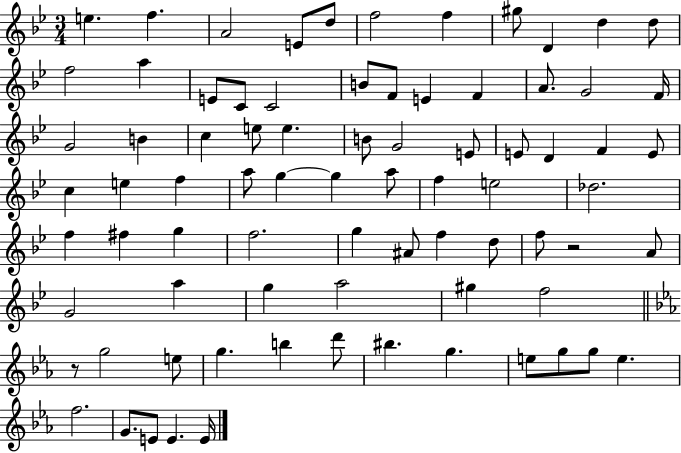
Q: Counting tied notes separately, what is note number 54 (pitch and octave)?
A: F5